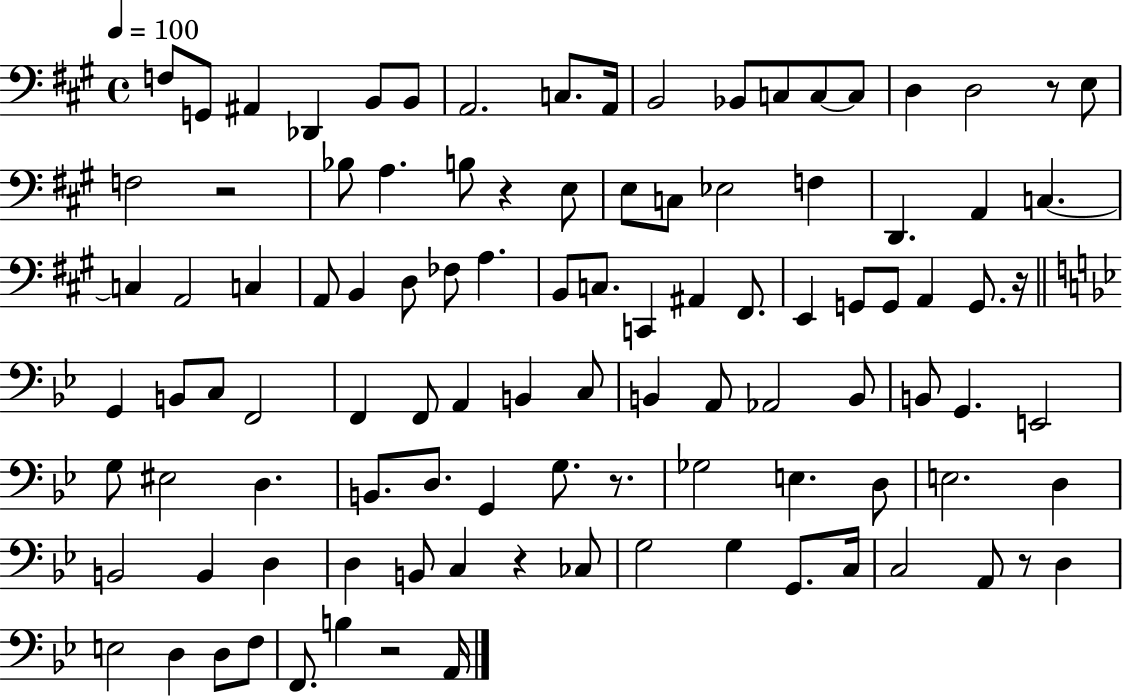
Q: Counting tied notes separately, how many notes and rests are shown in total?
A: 104